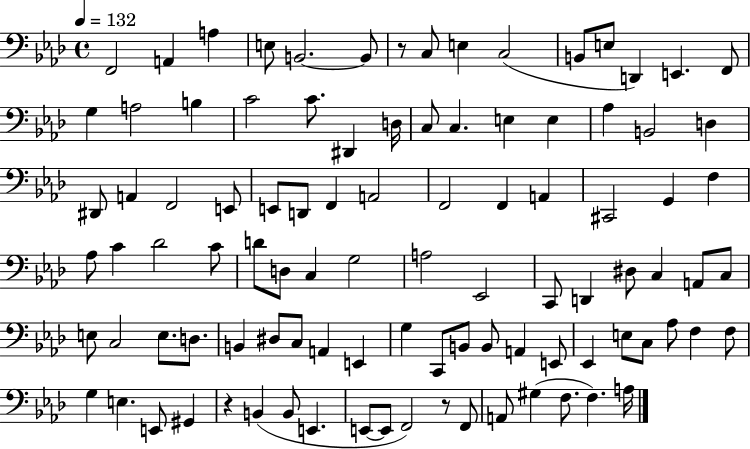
X:1
T:
M:C
L:1/8
Q:1/4=132
K:Ab clef=bass
F,,4 =A,,2 =A,2 | =E, =B,,6- =B,, | z C, =E,2 (C,4 | =B,, =E, =D,,2) =E,,3 F,, |
G,2 =A,4 =B,2 | C4 C3/2 ^D,,2 =D,/2 | C, C,3 =E,2 =E,2 | A,2 =B,,4 =D,2 |
^D,, =A,,2 F,,4 =E,, | =E,, =D,, F,,2 =A,,4 | F,,4 F,,2 =A,,2 | ^C,,4 G,,2 F,2 |
A, C2 D4 C | =D =D, C,2 G,4 | =A,4 E,,4 | C,, =D,,2 ^D, C,2 =A,, C, |
=E, C,4 =E,3/2 =D,3/2 | =B,,2 ^D, C, =A,,2 =E,,2 | G,2 C,, =B,, =B,, =A,,2 =E,, | E,,2 =E, C, A, F,2 F, |
G,2 =E,3 =E,, ^G,,2 | z2 (=B,,2 =B,, =E,,3 | =E,,- =E,, F,,4) z F,, | =A,, (^G,2 F,3/2 F,3) =A,/2 |]